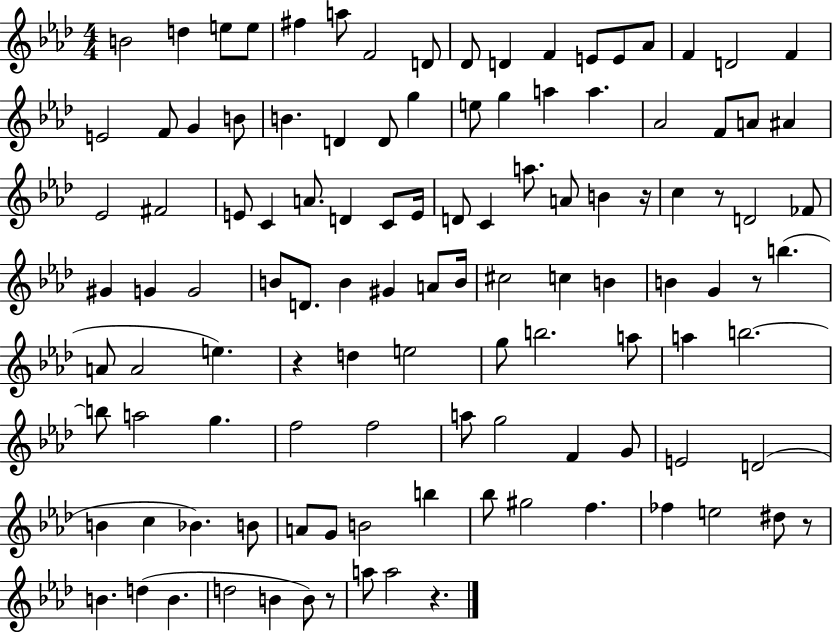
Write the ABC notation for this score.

X:1
T:
M:4/4
L:1/8
K:Ab
=B4 =d2 =e =e | ^f2 =a =F4 =D | D =D2 F2 =E =E A | F2 =D4 F2 |
=E4 F G2 =B | =B3 =D2 =D g2 | =e g2 =a2 =a3 | A4 F =A ^A2 |
E4 ^F4 | =E C2 =A3/2 =D2 C =E/2 | =D C2 =a3/2 =A =B2 z/2 | c2 z =D4 _F |
^G2 =G2 =G4 | =B =D3/2 =B2 ^G2 =A =B/2 | ^c4 =c2 =B2 | =B2 G2 z (=b3 |
=A =A4 =e3) | z2 =d2 =e4 | g =b6 =a | =a2 =b6- |
=b =a4 g3 | f4 f4 | =a g4 F2 G | =E4 (=D4 |
=B2 c2 _B3) =B | =A G =B4 =b2 | b ^g4 f3 | _f2 =e4 ^d z |
=B3 (=d2 =B3 | =d4 =B2 =B) z | =a =a4 z3 |]